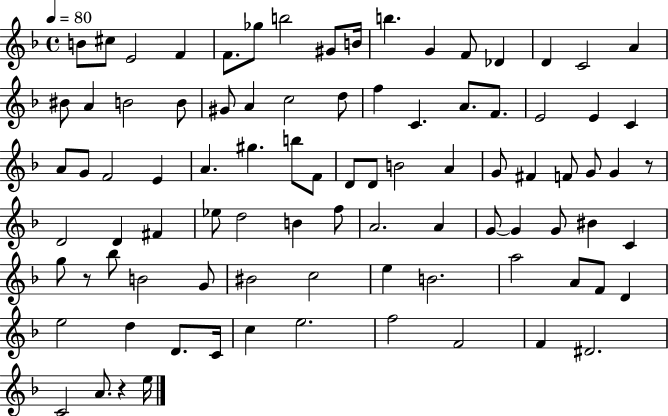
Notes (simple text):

B4/e C#5/e E4/h F4/q F4/e. Gb5/e B5/h G#4/e B4/s B5/q. G4/q F4/e Db4/q D4/q C4/h A4/q B#4/e A4/q B4/h B4/e G#4/e A4/q C5/h D5/e F5/q C4/q. A4/e. F4/e. E4/h E4/q C4/q A4/e G4/e F4/h E4/q A4/q. G#5/q. B5/e F4/e D4/e D4/e B4/h A4/q G4/e F#4/q F4/e G4/e G4/q R/e D4/h D4/q F#4/q Eb5/e D5/h B4/q F5/e A4/h. A4/q G4/e G4/q G4/e B#4/q C4/q G5/e R/e Bb5/e B4/h G4/e B#4/h C5/h E5/q B4/h. A5/h A4/e F4/e D4/q E5/h D5/q D4/e. C4/s C5/q E5/h. F5/h F4/h F4/q D#4/h. C4/h A4/e. R/q E5/s